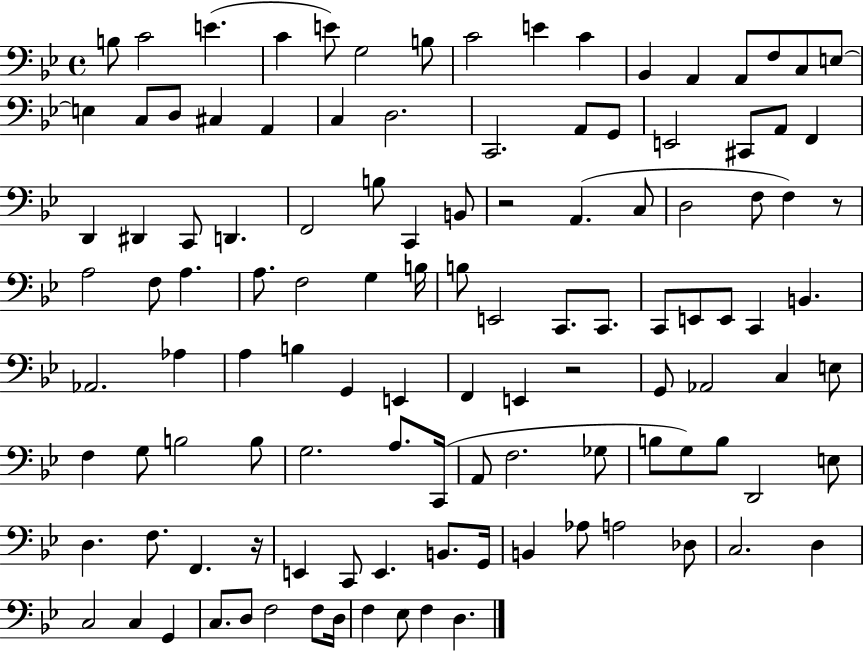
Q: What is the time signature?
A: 4/4